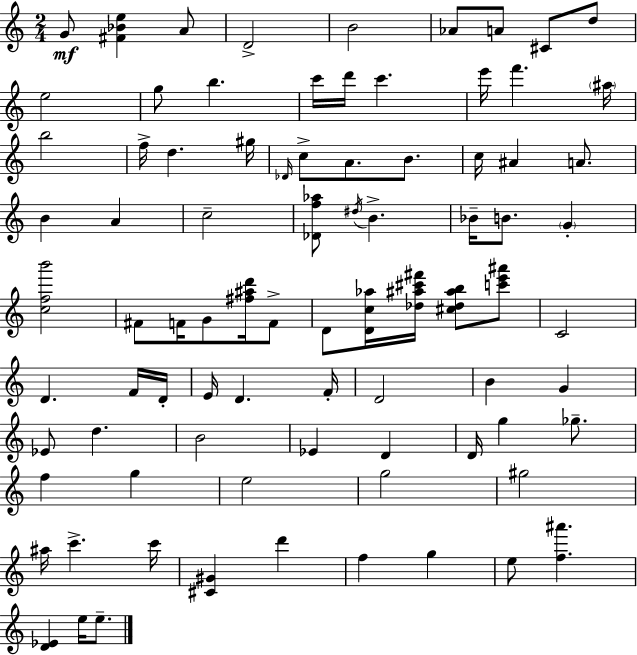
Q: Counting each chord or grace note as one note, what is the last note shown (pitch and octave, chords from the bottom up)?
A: E5